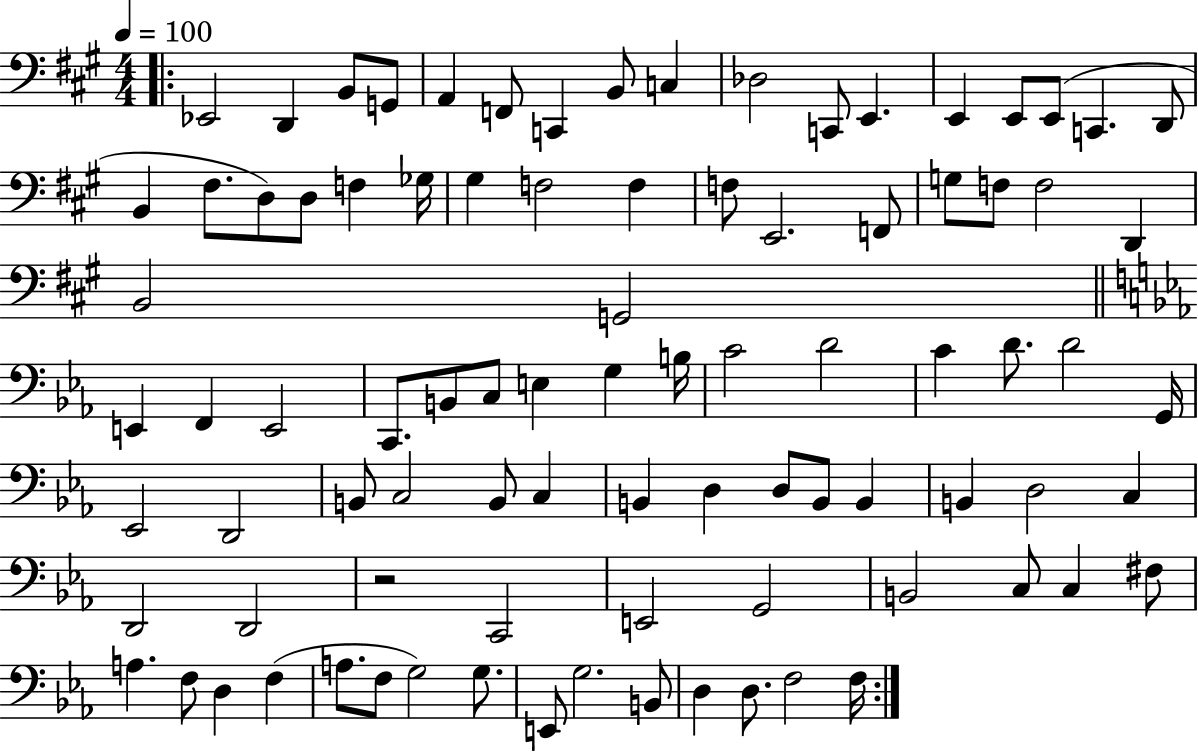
{
  \clef bass
  \numericTimeSignature
  \time 4/4
  \key a \major
  \tempo 4 = 100
  \repeat volta 2 { \bar ".|:" ees,2 d,4 b,8 g,8 | a,4 f,8 c,4 b,8 c4 | des2 c,8 e,4. | e,4 e,8 e,8( c,4. d,8 | \break b,4 fis8. d8) d8 f4 ges16 | gis4 f2 f4 | f8 e,2. f,8 | g8 f8 f2 d,4 | \break b,2 g,2 | \bar "||" \break \key c \minor e,4 f,4 e,2 | c,8. b,8 c8 e4 g4 b16 | c'2 d'2 | c'4 d'8. d'2 g,16 | \break ees,2 d,2 | b,8 c2 b,8 c4 | b,4 d4 d8 b,8 b,4 | b,4 d2 c4 | \break d,2 d,2 | r2 c,2 | e,2 g,2 | b,2 c8 c4 fis8 | \break a4. f8 d4 f4( | a8. f8 g2) g8. | e,8 g2. b,8 | d4 d8. f2 f16 | \break }
}